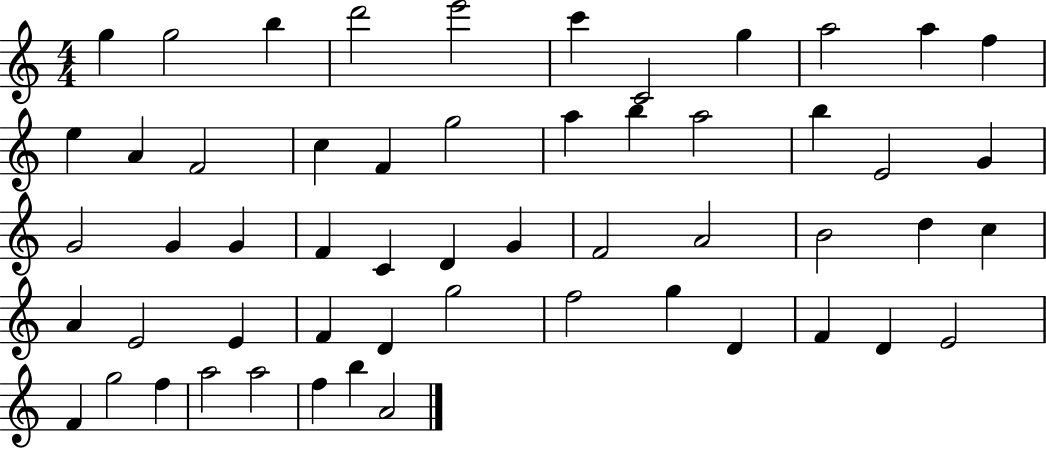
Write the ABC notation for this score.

X:1
T:
M:4/4
L:1/8
K:C
g2 g4 b2 | d'4 e'4 | c'2 C4 g2 | a4 a2 f2 |
e2 A2 F4 | c2 F2 g4 | a2 b2 a4 | b2 E4 G2 |
G4 G2 G2 | F2 C2 D2 G2 | F4 A4 | B4 d2 c2 |
A2 E4 E2 | F2 D2 g4 | f4 g2 D2 | F2 D2 E4 |
F2 g4 f2 | a4 a4 | f2 b2 A4 |]